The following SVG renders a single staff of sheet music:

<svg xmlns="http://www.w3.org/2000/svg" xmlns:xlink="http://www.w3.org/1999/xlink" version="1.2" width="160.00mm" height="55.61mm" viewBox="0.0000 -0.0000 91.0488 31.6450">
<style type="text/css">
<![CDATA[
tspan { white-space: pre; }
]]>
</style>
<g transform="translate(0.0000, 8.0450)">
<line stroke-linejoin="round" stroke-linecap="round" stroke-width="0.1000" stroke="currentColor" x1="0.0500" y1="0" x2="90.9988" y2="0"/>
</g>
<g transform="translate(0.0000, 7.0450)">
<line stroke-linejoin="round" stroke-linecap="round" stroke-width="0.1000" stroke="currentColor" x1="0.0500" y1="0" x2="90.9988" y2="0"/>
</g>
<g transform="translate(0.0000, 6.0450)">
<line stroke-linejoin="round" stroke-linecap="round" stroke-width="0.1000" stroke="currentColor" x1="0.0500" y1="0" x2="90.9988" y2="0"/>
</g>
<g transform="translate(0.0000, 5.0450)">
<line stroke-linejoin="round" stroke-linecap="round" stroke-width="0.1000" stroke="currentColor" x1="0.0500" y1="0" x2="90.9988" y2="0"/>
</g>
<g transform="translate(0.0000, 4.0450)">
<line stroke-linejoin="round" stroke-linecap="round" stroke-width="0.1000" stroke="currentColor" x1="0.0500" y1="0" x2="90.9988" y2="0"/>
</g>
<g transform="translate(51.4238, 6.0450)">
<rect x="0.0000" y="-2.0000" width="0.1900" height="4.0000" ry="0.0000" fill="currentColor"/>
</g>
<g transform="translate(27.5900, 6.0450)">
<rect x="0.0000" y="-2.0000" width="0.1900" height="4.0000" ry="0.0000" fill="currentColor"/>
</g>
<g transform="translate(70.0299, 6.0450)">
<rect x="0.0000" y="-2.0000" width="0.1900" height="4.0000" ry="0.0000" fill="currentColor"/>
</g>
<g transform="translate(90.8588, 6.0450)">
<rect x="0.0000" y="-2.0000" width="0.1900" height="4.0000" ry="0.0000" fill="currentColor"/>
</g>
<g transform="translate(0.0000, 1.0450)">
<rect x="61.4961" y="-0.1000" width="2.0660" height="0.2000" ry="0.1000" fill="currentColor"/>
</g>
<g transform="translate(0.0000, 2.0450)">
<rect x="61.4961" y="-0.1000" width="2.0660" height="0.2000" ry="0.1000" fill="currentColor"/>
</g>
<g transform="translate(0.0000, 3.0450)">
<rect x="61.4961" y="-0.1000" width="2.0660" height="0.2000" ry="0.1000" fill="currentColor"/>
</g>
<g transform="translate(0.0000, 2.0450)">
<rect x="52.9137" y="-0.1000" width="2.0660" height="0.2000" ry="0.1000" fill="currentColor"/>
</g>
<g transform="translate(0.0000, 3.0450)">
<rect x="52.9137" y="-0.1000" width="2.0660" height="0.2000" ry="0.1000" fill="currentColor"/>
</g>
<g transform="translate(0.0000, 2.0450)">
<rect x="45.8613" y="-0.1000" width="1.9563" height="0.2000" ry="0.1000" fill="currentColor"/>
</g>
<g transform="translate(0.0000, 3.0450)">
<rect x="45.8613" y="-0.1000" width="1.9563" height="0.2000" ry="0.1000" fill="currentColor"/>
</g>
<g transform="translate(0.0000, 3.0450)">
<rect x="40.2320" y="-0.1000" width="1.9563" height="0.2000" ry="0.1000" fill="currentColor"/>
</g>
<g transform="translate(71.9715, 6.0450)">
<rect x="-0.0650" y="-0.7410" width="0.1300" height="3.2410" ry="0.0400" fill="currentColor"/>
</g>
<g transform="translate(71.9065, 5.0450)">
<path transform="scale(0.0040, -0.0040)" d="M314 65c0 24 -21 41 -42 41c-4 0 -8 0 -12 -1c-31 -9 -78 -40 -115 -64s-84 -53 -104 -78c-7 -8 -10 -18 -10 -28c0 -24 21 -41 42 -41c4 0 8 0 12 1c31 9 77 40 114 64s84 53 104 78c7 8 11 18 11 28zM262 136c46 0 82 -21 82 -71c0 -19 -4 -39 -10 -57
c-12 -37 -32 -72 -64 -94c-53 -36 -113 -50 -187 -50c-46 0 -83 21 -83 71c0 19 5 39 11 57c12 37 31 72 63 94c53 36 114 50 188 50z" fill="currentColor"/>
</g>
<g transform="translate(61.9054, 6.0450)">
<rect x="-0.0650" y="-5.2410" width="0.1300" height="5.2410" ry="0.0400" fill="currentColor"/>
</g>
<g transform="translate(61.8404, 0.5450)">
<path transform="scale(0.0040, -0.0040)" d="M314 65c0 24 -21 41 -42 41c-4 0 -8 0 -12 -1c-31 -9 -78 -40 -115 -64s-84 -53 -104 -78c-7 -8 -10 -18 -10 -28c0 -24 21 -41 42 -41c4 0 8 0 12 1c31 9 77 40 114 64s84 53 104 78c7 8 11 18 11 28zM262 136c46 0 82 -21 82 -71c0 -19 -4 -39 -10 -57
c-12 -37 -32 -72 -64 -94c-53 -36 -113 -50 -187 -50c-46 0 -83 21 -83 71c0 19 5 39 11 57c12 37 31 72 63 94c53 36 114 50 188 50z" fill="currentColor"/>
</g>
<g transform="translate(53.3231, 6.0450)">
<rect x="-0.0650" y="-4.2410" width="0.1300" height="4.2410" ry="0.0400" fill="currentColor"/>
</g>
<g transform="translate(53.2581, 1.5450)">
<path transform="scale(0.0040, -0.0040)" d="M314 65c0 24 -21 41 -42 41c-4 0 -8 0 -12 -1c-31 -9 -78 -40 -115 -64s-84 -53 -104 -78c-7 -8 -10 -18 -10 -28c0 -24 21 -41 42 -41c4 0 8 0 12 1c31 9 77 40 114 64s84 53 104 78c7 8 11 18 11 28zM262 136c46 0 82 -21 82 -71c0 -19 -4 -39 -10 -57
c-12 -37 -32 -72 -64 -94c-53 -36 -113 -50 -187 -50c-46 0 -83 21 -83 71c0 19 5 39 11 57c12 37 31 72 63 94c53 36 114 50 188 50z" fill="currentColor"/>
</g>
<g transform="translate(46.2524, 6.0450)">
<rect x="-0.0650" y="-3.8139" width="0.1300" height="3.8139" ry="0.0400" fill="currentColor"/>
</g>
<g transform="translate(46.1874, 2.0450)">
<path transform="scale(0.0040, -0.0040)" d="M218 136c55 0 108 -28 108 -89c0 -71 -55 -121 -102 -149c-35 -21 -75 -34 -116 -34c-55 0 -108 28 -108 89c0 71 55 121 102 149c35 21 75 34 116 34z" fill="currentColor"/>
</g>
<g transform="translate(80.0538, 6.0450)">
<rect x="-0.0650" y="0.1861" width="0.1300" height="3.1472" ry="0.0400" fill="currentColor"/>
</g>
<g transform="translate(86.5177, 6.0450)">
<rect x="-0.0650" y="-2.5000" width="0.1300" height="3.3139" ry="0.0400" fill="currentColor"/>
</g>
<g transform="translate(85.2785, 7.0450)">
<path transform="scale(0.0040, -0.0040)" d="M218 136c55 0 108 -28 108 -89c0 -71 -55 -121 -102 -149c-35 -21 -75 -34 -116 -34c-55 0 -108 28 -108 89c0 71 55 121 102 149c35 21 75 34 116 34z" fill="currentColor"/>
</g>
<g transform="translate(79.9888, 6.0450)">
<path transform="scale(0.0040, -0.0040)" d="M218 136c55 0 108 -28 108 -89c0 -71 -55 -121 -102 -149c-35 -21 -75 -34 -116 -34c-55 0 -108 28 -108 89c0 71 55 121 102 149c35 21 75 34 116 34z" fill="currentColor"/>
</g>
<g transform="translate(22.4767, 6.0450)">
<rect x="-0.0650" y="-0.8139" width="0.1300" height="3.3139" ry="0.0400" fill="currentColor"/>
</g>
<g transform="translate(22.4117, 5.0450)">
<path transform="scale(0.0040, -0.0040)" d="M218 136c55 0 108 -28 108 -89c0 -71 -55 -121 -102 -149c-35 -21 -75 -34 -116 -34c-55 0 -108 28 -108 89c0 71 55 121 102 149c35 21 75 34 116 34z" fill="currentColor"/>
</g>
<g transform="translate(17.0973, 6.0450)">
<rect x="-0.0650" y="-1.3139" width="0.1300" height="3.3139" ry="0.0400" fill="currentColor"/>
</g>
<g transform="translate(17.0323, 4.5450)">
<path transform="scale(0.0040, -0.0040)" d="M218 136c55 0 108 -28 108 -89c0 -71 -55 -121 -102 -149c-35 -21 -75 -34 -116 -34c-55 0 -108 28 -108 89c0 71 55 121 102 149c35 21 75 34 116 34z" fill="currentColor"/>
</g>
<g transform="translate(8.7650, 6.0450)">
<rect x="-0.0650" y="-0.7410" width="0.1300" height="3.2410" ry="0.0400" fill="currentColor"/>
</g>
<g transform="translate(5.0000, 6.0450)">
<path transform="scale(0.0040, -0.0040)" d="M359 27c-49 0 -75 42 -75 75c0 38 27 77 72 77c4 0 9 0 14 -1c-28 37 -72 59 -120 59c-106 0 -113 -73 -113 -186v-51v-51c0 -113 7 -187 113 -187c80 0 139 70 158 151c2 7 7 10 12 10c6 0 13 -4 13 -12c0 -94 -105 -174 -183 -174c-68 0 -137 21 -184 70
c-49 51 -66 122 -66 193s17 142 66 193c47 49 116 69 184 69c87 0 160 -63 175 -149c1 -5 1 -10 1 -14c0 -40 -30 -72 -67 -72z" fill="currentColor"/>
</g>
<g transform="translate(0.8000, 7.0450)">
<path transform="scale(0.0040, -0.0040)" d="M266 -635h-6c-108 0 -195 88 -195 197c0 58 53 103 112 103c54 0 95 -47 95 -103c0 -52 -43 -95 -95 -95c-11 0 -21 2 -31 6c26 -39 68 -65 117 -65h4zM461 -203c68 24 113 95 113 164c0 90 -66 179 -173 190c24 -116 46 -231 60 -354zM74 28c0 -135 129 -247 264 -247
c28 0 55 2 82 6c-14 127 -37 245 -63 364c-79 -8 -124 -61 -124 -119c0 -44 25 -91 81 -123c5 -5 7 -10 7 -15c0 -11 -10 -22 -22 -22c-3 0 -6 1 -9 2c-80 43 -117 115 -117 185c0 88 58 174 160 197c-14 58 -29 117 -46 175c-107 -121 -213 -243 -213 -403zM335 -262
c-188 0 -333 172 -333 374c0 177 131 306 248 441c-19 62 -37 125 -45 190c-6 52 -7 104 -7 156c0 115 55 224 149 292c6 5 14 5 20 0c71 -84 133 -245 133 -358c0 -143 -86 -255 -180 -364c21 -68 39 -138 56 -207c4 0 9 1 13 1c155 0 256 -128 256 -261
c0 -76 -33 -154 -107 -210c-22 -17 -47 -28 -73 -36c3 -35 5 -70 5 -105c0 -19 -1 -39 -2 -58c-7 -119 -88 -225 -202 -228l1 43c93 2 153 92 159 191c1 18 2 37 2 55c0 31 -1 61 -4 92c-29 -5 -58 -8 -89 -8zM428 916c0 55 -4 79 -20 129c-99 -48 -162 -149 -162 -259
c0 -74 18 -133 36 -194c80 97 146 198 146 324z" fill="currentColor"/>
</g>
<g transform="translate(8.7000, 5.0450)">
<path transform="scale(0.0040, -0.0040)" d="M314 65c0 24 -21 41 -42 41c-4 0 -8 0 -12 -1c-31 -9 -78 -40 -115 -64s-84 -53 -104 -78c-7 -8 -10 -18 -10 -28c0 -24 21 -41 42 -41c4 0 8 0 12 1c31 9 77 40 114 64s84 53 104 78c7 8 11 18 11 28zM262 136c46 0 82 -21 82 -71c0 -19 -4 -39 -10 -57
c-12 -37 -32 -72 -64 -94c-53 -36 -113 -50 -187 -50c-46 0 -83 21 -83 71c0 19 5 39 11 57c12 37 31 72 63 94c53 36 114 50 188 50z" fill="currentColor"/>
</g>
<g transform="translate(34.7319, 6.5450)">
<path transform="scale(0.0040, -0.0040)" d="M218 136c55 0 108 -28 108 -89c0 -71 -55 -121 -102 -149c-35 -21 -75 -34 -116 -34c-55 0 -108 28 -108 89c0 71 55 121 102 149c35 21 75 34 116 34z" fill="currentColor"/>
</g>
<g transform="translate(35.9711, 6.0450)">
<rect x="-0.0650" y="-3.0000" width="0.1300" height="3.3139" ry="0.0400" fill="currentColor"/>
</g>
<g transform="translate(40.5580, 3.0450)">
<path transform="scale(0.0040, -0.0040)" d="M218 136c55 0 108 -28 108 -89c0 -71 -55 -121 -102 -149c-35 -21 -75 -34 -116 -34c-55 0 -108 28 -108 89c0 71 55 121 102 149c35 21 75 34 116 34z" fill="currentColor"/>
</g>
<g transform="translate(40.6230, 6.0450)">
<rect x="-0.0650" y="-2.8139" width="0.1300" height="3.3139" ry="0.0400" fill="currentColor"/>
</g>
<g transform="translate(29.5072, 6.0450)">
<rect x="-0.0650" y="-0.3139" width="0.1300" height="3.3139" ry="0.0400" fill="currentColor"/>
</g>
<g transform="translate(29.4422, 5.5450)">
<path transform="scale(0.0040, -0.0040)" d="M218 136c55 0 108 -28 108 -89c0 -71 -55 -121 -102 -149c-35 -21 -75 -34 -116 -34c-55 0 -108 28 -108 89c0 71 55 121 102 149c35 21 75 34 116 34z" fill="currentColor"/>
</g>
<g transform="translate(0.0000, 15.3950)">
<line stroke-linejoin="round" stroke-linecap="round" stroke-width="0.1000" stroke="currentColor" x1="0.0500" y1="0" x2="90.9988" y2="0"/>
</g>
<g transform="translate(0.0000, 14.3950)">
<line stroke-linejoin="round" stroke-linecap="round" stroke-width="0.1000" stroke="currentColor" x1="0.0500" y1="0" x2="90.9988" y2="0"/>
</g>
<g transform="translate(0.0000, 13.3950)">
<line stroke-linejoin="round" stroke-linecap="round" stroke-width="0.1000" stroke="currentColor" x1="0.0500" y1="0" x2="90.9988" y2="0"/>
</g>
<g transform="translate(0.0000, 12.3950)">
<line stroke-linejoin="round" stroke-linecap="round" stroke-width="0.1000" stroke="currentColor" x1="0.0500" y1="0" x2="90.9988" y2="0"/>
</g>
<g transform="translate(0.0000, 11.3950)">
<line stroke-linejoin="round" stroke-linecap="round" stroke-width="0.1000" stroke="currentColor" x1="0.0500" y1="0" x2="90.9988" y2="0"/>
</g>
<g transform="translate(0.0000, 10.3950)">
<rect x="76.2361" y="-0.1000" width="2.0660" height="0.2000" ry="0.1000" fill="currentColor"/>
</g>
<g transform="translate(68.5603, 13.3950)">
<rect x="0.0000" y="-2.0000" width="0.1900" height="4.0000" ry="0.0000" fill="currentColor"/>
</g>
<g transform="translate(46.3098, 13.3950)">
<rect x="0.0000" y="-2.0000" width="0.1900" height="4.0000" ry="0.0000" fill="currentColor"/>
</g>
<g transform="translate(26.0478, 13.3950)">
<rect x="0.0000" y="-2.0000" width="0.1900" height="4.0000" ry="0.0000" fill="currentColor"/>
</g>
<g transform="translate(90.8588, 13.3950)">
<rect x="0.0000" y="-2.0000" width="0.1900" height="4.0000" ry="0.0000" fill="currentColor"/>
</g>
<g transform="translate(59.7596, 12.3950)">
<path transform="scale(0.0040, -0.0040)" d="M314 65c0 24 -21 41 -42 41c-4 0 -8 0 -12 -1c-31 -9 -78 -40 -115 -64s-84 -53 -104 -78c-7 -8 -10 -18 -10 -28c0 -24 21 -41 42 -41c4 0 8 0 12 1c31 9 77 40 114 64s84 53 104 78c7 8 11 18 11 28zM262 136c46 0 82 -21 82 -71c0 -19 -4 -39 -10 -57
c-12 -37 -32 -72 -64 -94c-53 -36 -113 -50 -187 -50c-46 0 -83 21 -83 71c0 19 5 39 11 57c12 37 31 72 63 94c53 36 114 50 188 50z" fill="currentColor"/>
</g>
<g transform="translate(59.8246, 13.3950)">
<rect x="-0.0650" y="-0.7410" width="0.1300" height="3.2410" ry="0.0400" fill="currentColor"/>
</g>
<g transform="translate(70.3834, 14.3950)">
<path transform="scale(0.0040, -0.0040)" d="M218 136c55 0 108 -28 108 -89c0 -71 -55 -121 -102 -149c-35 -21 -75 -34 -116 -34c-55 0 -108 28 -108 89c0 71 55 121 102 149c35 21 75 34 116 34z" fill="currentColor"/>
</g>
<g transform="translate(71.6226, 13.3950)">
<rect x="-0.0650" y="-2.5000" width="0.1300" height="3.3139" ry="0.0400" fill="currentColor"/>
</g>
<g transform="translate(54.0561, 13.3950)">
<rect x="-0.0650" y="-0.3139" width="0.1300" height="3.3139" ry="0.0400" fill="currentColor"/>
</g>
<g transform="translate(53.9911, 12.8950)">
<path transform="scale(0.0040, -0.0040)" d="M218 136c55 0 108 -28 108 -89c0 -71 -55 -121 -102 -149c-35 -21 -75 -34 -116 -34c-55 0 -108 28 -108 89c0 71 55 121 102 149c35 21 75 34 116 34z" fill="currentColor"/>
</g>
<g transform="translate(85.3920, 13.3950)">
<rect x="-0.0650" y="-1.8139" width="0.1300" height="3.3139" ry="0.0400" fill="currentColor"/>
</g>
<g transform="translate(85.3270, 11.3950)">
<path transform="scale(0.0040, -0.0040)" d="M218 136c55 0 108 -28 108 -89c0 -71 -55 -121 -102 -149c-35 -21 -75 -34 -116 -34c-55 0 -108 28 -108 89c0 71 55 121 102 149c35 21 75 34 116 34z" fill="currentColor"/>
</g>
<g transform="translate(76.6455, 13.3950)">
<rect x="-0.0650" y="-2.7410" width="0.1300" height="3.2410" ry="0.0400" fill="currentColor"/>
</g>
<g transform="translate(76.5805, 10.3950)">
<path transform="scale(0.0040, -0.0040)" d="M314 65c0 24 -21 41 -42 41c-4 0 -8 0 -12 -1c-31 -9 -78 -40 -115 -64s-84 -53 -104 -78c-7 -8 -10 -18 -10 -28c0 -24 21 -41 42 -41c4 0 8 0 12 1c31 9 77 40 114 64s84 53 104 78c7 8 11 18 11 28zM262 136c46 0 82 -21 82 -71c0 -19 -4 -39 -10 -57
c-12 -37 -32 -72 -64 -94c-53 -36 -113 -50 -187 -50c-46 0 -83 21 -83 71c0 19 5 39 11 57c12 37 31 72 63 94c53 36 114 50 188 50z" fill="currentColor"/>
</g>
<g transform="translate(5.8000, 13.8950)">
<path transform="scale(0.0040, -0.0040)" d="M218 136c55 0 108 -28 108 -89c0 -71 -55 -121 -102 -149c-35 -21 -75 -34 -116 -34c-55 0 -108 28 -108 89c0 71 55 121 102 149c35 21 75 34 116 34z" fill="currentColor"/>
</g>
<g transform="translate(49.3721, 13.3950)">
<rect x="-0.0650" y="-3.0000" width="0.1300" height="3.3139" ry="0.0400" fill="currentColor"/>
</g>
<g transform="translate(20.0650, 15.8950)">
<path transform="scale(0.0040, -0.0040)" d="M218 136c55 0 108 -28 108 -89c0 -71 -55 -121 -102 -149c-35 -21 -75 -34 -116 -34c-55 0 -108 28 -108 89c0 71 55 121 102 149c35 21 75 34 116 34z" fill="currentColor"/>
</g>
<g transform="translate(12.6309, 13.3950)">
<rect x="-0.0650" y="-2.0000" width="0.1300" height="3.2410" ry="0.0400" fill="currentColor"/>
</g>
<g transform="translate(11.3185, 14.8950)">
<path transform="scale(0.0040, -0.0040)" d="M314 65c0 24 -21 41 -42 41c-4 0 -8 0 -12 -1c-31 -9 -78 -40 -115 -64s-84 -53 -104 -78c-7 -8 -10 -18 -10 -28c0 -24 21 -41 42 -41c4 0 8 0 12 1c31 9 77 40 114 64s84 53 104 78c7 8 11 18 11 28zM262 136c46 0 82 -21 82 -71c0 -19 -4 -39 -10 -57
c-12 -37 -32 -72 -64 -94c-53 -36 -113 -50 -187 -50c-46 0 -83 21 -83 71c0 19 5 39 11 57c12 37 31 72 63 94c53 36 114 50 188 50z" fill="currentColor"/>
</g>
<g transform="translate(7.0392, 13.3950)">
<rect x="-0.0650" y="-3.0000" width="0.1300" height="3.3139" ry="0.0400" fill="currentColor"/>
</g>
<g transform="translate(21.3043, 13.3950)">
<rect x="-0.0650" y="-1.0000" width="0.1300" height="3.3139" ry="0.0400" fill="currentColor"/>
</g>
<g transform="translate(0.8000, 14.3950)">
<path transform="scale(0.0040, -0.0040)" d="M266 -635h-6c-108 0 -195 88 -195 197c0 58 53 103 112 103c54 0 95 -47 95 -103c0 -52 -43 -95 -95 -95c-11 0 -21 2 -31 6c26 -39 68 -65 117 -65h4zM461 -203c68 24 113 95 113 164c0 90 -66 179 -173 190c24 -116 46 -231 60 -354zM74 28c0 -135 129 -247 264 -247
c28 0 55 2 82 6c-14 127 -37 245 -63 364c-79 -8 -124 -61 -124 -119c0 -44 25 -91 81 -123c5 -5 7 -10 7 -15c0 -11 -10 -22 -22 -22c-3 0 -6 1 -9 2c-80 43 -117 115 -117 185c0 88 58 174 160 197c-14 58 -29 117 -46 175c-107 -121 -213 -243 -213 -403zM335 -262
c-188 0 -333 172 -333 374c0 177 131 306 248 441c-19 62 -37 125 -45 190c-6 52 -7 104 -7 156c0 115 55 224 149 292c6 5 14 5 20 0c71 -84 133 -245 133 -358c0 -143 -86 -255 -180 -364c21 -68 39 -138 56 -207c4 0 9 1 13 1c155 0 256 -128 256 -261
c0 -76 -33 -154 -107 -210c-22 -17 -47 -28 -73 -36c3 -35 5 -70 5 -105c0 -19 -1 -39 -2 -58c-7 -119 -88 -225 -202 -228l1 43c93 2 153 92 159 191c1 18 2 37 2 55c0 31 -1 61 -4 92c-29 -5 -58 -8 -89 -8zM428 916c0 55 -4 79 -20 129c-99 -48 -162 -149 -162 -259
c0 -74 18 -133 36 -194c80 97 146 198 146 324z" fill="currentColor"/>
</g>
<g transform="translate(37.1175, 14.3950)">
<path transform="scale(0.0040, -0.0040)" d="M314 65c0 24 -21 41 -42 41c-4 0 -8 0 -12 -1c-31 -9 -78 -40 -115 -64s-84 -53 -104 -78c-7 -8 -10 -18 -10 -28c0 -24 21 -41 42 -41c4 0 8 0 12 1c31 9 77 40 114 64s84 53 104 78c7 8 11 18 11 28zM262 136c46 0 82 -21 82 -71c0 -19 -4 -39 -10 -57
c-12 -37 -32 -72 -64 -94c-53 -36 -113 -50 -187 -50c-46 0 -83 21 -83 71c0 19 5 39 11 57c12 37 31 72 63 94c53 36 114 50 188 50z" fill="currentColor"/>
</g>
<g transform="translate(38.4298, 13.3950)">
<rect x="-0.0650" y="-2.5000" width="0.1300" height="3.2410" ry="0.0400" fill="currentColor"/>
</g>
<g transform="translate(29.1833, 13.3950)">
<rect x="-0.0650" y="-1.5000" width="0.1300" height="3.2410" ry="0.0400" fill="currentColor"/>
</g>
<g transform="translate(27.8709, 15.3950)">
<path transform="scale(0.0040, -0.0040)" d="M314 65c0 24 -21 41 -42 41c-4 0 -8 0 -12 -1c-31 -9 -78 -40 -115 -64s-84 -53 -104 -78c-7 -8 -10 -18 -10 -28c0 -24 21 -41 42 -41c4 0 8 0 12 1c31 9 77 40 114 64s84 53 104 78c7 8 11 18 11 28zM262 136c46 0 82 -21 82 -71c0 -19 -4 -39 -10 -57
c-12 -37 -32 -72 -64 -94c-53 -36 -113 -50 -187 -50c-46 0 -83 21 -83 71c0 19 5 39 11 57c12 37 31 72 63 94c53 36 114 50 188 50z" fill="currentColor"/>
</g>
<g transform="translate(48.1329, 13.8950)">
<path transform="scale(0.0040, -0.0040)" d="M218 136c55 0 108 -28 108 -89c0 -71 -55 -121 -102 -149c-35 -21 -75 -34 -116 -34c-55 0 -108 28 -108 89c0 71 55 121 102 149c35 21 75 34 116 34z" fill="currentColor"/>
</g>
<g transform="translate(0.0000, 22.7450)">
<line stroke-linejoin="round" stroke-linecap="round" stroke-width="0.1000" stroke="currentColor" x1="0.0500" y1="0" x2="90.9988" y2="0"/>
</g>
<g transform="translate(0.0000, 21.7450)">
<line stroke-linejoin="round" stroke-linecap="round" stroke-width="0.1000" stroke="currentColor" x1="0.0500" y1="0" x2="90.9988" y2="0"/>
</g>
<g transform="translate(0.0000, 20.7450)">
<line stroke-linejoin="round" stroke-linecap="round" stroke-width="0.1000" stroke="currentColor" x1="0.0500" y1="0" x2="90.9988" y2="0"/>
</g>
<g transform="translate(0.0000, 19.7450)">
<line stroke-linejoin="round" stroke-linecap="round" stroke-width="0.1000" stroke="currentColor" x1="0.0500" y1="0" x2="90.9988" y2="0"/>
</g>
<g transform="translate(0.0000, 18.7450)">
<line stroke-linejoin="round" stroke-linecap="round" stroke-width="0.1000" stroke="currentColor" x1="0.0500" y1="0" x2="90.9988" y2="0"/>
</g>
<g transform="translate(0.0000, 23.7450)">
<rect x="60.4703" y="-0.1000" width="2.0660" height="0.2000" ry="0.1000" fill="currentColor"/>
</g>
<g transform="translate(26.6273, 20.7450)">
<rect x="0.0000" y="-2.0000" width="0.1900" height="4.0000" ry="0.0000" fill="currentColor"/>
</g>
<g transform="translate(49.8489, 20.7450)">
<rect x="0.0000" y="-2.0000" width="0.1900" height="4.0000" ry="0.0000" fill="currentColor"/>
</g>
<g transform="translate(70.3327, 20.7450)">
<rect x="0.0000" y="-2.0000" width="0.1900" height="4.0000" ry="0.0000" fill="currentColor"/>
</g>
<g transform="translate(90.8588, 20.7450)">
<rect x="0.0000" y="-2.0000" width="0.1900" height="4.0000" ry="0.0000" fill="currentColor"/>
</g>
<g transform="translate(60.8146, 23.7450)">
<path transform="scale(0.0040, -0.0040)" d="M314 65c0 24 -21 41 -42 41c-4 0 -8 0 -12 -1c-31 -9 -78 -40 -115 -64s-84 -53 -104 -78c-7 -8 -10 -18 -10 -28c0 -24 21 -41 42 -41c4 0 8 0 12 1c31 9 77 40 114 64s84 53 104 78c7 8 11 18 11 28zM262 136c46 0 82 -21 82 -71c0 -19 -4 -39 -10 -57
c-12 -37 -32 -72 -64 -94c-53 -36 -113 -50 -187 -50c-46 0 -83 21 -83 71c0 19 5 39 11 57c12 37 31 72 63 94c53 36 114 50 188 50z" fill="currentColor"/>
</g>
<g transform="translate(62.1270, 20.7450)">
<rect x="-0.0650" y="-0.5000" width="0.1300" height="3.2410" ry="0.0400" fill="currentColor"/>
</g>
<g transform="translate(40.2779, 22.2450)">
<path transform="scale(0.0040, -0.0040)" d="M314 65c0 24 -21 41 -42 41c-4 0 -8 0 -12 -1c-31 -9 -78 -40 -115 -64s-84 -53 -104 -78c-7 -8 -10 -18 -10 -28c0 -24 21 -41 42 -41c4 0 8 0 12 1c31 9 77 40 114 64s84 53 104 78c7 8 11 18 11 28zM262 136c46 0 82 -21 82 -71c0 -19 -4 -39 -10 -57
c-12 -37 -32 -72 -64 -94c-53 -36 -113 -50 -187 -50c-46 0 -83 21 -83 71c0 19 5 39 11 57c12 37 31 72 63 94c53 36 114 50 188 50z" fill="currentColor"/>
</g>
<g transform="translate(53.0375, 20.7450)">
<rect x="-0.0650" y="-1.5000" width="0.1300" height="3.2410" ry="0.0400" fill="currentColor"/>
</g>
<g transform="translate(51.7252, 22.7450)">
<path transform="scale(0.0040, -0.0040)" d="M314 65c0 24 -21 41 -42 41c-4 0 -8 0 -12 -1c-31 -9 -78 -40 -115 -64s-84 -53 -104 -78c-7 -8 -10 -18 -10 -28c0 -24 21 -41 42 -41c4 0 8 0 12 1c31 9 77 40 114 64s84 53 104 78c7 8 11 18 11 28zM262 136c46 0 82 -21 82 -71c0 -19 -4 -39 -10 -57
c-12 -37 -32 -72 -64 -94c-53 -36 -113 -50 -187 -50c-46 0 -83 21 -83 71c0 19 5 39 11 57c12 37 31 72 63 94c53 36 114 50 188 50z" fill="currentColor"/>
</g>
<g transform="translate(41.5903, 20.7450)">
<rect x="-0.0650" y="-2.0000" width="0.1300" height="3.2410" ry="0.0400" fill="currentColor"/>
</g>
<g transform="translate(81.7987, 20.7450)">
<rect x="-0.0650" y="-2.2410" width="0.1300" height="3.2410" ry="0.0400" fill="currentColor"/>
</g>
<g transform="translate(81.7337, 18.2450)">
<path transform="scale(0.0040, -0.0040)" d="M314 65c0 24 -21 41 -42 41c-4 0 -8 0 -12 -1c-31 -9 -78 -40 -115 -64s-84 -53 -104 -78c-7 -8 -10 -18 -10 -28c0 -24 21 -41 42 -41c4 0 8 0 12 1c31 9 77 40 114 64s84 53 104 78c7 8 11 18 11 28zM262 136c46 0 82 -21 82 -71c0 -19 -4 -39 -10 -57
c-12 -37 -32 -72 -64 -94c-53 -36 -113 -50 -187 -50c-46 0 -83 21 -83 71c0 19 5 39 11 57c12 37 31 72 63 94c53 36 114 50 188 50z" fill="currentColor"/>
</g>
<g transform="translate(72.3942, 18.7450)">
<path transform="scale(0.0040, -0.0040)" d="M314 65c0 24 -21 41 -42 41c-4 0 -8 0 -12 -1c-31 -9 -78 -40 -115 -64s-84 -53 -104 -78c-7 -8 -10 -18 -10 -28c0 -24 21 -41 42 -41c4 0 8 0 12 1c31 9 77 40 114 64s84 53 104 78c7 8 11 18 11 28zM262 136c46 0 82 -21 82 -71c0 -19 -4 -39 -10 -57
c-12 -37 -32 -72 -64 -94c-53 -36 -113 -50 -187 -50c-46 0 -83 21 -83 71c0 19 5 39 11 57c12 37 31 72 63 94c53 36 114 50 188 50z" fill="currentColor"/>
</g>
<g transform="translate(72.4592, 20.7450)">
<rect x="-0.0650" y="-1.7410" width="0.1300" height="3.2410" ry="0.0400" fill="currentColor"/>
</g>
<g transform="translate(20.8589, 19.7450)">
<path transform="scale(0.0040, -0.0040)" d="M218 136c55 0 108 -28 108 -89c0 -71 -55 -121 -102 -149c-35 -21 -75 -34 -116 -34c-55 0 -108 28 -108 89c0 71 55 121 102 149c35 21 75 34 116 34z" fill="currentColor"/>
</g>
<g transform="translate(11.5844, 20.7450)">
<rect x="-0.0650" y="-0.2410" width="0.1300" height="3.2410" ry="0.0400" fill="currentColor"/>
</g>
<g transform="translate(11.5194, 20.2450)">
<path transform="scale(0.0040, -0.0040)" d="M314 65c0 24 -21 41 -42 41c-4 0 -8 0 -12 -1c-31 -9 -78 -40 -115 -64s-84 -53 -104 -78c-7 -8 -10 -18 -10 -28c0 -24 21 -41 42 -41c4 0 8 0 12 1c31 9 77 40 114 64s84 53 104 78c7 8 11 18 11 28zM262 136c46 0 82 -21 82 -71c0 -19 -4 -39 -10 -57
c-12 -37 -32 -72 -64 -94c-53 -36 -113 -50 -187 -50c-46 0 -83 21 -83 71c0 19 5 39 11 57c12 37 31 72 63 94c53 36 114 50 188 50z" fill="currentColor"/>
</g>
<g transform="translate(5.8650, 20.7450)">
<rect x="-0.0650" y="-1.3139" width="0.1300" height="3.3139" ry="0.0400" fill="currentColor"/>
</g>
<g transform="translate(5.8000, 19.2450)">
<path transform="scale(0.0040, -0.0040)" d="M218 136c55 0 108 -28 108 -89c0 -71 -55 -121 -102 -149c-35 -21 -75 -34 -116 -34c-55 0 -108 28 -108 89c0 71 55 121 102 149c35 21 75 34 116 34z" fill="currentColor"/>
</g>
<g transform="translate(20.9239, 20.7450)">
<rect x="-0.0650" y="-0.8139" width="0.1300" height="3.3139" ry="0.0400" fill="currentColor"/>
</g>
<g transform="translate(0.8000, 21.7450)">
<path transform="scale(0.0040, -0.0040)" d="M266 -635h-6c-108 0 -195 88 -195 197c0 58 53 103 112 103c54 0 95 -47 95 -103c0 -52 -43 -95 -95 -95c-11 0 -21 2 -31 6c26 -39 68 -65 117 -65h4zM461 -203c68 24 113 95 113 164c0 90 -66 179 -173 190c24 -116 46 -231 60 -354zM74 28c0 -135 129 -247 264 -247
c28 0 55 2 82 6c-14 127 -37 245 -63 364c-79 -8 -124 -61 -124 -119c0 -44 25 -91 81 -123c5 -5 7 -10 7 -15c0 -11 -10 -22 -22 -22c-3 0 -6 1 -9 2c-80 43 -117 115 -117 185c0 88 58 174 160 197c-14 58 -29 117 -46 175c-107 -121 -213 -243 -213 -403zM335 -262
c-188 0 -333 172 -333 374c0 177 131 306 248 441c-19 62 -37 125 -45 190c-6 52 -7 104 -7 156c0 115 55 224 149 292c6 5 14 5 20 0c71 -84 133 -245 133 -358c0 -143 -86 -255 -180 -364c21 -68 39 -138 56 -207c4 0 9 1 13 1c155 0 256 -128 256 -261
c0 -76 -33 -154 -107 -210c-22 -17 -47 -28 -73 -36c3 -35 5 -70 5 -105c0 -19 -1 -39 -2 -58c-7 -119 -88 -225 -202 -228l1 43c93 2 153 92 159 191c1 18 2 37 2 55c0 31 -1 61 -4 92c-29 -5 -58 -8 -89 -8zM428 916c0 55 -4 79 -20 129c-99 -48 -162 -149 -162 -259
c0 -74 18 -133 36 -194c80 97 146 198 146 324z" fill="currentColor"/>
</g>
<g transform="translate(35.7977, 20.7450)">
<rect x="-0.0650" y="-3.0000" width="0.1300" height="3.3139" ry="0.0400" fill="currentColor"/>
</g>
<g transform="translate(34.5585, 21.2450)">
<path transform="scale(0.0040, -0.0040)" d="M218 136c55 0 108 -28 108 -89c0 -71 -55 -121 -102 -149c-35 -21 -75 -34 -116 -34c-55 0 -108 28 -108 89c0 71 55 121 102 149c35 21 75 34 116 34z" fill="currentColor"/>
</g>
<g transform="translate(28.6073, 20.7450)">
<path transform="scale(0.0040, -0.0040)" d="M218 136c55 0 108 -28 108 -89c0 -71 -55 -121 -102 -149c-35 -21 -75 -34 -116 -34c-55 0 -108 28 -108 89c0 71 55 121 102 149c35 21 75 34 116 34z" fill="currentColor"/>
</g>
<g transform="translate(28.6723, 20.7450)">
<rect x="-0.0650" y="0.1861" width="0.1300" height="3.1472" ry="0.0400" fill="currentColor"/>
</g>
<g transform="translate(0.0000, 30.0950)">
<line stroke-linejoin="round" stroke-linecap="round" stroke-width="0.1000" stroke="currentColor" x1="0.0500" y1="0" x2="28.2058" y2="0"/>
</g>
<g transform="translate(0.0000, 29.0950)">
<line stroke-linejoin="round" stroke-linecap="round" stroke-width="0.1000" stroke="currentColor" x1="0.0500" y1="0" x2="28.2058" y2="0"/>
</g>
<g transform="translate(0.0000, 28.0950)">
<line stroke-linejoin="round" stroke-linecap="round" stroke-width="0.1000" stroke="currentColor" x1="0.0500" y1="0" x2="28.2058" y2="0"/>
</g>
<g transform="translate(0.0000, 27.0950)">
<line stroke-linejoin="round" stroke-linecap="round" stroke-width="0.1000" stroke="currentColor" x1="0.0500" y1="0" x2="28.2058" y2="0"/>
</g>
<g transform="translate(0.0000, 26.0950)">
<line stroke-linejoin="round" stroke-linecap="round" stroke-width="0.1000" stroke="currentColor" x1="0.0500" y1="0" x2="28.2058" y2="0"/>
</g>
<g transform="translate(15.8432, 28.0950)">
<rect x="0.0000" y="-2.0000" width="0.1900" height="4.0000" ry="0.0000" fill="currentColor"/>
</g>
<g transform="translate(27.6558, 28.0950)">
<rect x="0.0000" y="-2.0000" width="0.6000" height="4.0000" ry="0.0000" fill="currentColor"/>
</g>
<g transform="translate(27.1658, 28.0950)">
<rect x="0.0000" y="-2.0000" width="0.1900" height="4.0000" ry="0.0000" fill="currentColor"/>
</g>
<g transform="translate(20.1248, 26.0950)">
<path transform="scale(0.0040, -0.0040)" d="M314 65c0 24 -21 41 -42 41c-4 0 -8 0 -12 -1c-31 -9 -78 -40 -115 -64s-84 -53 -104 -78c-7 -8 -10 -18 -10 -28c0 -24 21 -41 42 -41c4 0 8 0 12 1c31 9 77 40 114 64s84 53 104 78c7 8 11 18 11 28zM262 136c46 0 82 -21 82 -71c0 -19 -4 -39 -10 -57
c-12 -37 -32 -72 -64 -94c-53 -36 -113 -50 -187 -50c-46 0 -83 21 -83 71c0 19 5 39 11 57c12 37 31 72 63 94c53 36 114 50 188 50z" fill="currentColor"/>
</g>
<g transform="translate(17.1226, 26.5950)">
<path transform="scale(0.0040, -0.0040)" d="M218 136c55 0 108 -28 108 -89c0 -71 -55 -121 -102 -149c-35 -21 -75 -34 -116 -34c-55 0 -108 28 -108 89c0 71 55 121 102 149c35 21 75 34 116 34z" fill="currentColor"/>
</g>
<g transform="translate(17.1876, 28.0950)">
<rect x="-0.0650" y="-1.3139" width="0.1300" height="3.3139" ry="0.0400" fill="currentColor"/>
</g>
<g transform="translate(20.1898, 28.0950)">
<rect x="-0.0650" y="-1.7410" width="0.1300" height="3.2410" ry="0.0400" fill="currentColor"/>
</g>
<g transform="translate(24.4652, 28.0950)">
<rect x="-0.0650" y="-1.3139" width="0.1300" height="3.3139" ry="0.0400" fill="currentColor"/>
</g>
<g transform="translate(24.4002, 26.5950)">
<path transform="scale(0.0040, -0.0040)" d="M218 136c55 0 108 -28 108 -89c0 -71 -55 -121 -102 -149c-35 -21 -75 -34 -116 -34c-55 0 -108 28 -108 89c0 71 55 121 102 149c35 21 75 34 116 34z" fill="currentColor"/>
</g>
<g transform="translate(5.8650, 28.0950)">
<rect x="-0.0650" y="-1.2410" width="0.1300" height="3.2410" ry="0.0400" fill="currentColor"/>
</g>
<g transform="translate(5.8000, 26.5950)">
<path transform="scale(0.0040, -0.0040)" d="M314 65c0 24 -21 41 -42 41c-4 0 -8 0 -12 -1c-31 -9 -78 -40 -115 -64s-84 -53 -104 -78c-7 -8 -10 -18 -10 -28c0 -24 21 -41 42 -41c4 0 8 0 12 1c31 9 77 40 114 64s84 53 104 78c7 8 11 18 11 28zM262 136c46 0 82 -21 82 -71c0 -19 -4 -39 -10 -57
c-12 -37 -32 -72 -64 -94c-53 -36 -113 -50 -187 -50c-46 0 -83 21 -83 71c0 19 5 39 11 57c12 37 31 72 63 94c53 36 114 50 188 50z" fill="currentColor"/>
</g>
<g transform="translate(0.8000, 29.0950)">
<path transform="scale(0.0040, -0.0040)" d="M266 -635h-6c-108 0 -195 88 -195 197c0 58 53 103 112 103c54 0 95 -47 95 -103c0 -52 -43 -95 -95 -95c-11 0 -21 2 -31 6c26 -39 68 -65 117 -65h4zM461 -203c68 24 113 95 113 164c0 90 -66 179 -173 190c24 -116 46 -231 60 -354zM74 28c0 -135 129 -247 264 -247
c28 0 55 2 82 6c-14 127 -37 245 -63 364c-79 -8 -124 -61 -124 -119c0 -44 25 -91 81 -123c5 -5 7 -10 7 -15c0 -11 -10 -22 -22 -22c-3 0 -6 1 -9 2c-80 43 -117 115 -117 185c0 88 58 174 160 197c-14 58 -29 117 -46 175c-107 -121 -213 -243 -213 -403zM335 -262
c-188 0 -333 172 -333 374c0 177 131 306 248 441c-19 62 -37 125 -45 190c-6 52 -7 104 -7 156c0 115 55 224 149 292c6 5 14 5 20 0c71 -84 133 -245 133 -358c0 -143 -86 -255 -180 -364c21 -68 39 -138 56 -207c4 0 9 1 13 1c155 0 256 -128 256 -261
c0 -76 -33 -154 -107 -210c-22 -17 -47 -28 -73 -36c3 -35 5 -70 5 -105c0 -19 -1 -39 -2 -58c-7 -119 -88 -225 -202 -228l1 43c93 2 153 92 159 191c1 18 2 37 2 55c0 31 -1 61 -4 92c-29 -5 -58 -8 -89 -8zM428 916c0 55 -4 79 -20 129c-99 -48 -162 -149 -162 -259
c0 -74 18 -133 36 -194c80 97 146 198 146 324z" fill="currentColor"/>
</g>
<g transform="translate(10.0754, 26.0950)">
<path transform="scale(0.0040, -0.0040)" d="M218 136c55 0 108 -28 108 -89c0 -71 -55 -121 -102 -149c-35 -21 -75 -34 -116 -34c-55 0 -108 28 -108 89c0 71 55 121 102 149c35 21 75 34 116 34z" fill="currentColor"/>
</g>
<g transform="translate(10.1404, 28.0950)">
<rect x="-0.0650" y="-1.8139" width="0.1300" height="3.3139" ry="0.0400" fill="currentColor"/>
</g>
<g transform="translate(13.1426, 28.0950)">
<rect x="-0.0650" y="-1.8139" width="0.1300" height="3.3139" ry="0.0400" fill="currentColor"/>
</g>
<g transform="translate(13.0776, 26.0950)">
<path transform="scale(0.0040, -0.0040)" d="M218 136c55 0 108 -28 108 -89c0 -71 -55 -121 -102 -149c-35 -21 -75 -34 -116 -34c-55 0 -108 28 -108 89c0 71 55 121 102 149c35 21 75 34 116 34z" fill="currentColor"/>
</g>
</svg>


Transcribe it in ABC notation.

X:1
T:
M:C
L:1/8
K:C
d4 e2 d2 | c2 A2 a2 c'2 | d'4 f'4 | d4 B2 G2 |
A2 F4 D2 | E4 G4 | A2 c2 d4 | G2 a4 f2 |
e2 c4 d2 | B2 A2 F4 | E4 C4 | f4 g4 |
e4 f2 f2 | e2 f4 e2 |]